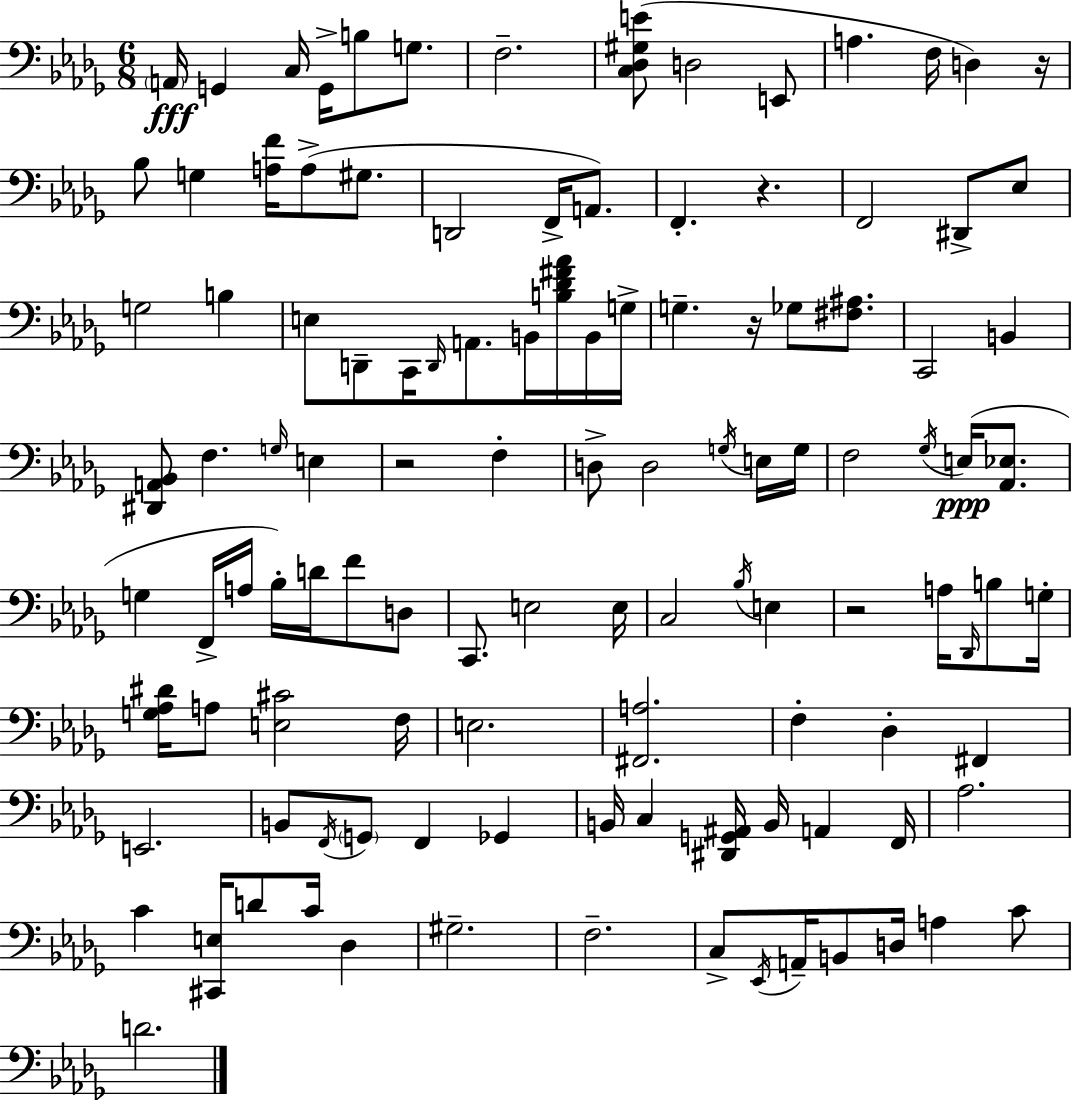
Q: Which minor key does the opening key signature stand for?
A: Bb minor